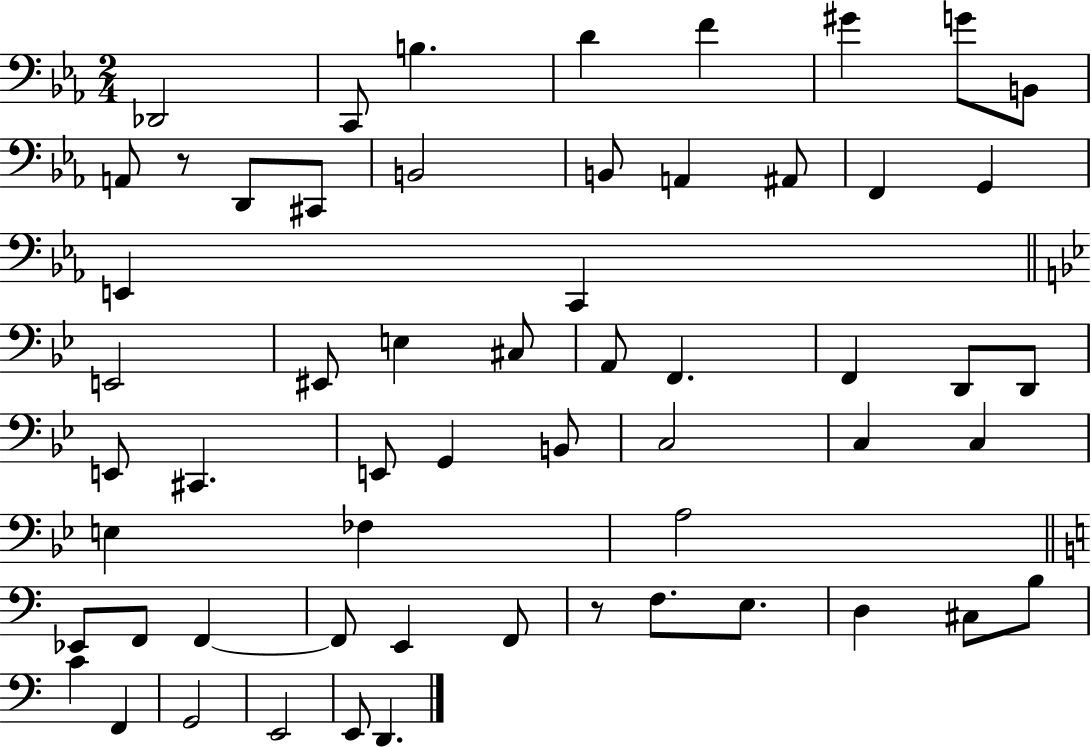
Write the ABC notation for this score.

X:1
T:
M:2/4
L:1/8
K:Eb clef=bass
_D,,4 | C,, =B,3 | D2 F2 | ^G2 =G =B,, |
=A,, z D,, ^C,, | =B,,4 | =B,, =A,,2 ^A,, | F,,2 G,,2 |
=E,,2 C,,2 ||
K:Bb clef=bass
=E,,4 | ^E,, =E,2 ^C, | A,, F,,3 | F,,2 D,, D,, |
=E,, ^C,,3 | =E,, G,,2 =B,, | C,4 | C,2 C,2 |
=E,2 _F,2 | A,4 ||
K:C clef=bass
_E,, F,, F,,2- | F,, E,,2 F,, | z F,3/2 E,3/2 | D,2 ^C, B, |
C2 F,,2 | G,,4 | E,,4 | E,, D,,3 |]